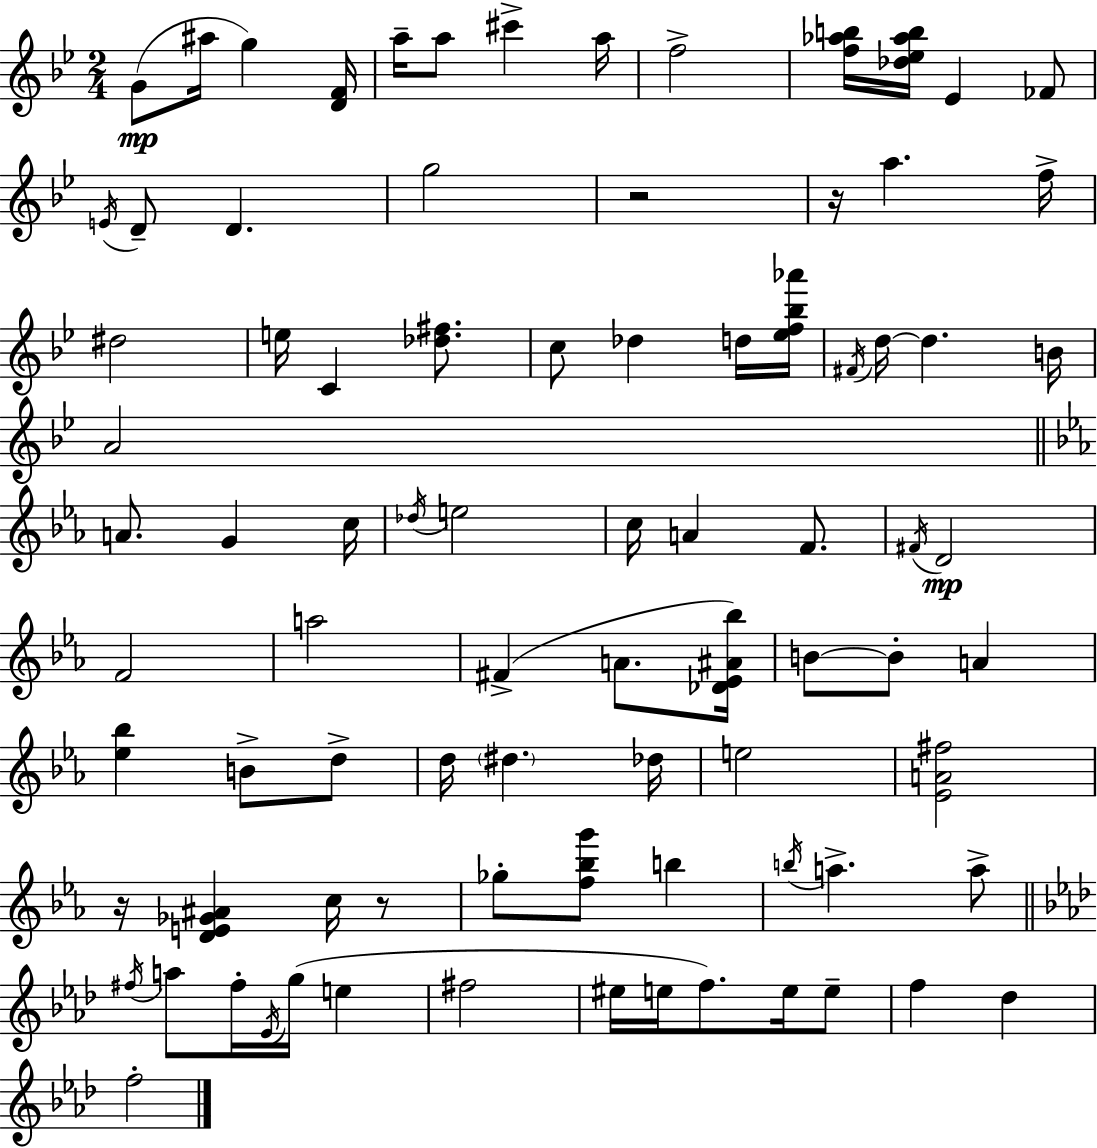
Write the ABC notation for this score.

X:1
T:
M:2/4
L:1/8
K:Gm
(!mp!G ^a/2 g2) [DF]/2 | !tenuto!a/2 a !accent!^c'2 a/2 | !accent!f4 | [f_a=b]/2 [_de_a=b]/2 E2 _F |
{/=E/2} !tenuto!D D3 | g4 | z4 | z/2 a3 !accent!f/2 |
^d4 | =e/2 C2 [_d^f]3/2 | c _d2 =d/2 [efb_a']/2 | {/^F/2} d/2- d3 =B/2 |
A4 ||
K:Eb
=A3/2 G2 c/2 | {/_d/2} =e4 | c/2 =A2 F3/2 | {/^F/2} !mp!D4 |
F4 | =a4 | (!accent!^F2 =A3/2 [_DE^Ab]/2) | =B- .=B =A2 |
[eb]2 !accent!=B !accent!d | d/2 ^d3 _d/2 | =e4 | [E=A^f]4 |
z/2 [D=E_G^A]2 c/2 z | ._g [fb=g'] =b2 | {/=b/2} !accent!=a3 !accent!=a ||
K:Fm
{/^f/2} =a .^f/2 {/E/2} (g/2 =e2 | ^f4 | ^e/2 =e/2 f3/2) =e/2 !tenuto!=e | f2 d2 |
.f4 |]